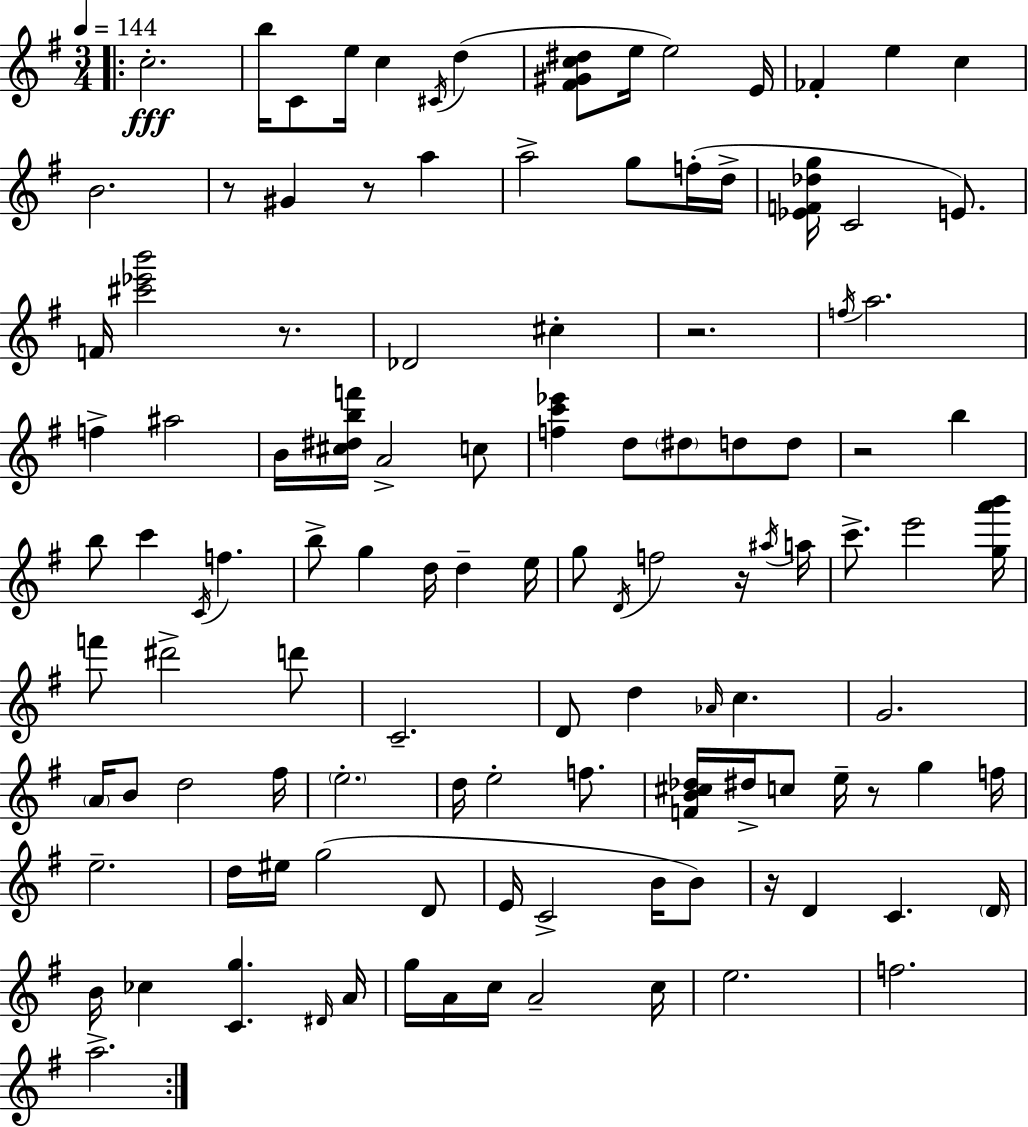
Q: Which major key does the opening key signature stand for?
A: G major